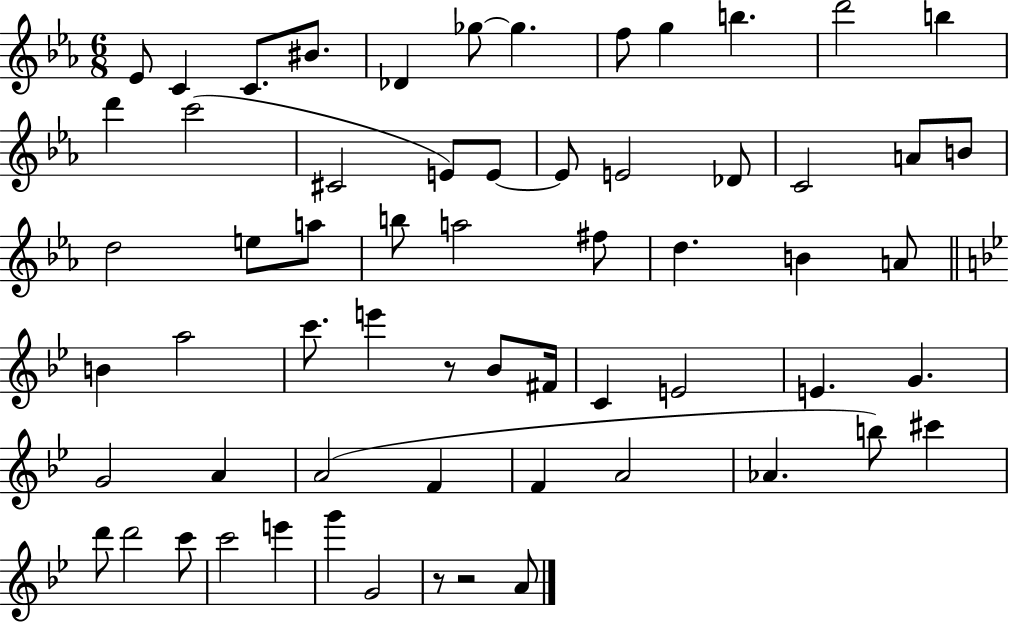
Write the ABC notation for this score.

X:1
T:
M:6/8
L:1/8
K:Eb
E C2 C3/2 ^B3/2 | _D2 _g- _g3 | f g2 =b3 | d'4 =b2 |
d'2 (c'4 | ^C4 =E) =E- | =E =E4 _D | C4 =A =B |
d4 =e =a | =b =a4 ^f | d3 =B2 =A ||
K:Bb
=B2 a4 | c'3/2 =e'2 z B ^F/2 | C2 =E4 | =E3 G3 |
G4 A2 | (A4 F2 | F2 A4 | _A3 =b) ^c'2 |
d' d'4 c' | c'4 =e'2 | g'2 G4 | z z4 A |]